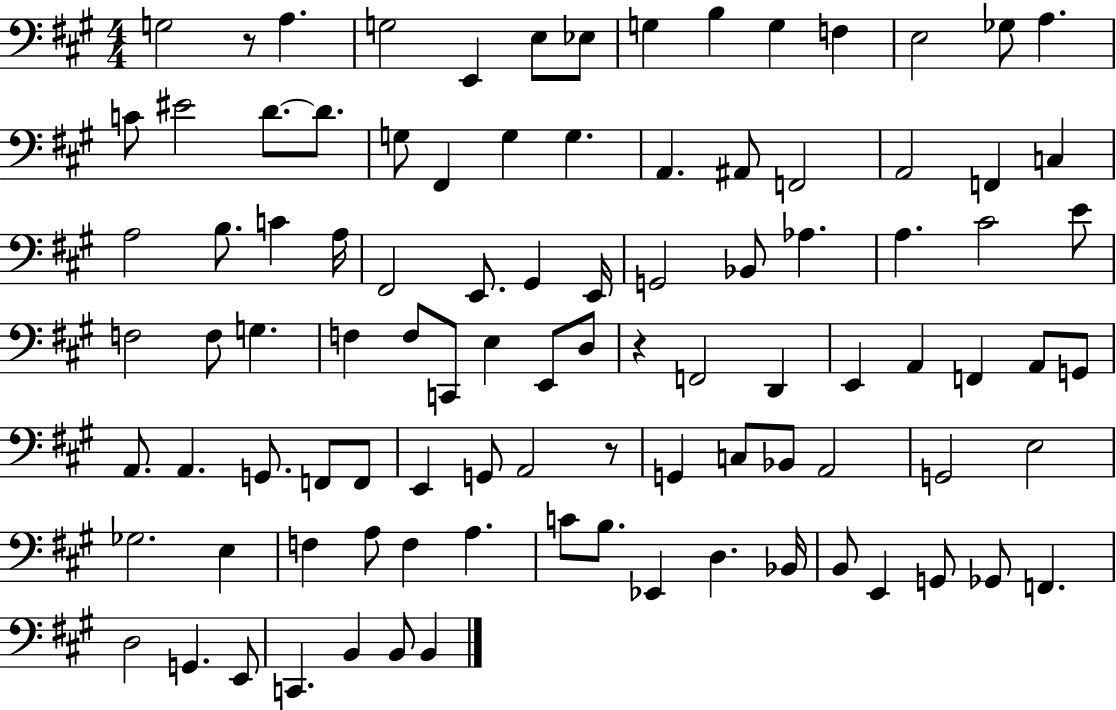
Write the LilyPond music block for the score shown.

{
  \clef bass
  \numericTimeSignature
  \time 4/4
  \key a \major
  g2 r8 a4. | g2 e,4 e8 ees8 | g4 b4 g4 f4 | e2 ges8 a4. | \break c'8 eis'2 d'8.~ d'8. | g8 fis,4 g4 g4. | a,4. ais,8 f,2 | a,2 f,4 c4 | \break a2 b8. c'4 a16 | fis,2 e,8. gis,4 e,16 | g,2 bes,8 aes4. | a4. cis'2 e'8 | \break f2 f8 g4. | f4 f8 c,8 e4 e,8 d8 | r4 f,2 d,4 | e,4 a,4 f,4 a,8 g,8 | \break a,8. a,4. g,8. f,8 f,8 | e,4 g,8 a,2 r8 | g,4 c8 bes,8 a,2 | g,2 e2 | \break ges2. e4 | f4 a8 f4 a4. | c'8 b8. ees,4 d4. bes,16 | b,8 e,4 g,8 ges,8 f,4. | \break d2 g,4. e,8 | c,4. b,4 b,8 b,4 | \bar "|."
}